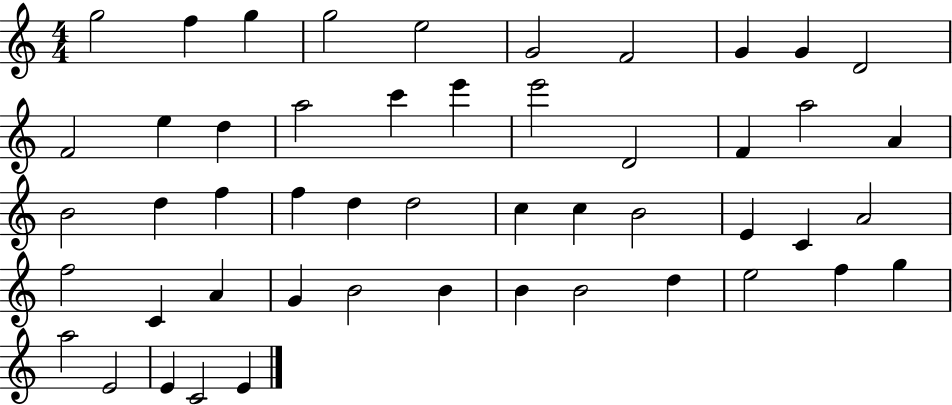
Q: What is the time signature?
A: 4/4